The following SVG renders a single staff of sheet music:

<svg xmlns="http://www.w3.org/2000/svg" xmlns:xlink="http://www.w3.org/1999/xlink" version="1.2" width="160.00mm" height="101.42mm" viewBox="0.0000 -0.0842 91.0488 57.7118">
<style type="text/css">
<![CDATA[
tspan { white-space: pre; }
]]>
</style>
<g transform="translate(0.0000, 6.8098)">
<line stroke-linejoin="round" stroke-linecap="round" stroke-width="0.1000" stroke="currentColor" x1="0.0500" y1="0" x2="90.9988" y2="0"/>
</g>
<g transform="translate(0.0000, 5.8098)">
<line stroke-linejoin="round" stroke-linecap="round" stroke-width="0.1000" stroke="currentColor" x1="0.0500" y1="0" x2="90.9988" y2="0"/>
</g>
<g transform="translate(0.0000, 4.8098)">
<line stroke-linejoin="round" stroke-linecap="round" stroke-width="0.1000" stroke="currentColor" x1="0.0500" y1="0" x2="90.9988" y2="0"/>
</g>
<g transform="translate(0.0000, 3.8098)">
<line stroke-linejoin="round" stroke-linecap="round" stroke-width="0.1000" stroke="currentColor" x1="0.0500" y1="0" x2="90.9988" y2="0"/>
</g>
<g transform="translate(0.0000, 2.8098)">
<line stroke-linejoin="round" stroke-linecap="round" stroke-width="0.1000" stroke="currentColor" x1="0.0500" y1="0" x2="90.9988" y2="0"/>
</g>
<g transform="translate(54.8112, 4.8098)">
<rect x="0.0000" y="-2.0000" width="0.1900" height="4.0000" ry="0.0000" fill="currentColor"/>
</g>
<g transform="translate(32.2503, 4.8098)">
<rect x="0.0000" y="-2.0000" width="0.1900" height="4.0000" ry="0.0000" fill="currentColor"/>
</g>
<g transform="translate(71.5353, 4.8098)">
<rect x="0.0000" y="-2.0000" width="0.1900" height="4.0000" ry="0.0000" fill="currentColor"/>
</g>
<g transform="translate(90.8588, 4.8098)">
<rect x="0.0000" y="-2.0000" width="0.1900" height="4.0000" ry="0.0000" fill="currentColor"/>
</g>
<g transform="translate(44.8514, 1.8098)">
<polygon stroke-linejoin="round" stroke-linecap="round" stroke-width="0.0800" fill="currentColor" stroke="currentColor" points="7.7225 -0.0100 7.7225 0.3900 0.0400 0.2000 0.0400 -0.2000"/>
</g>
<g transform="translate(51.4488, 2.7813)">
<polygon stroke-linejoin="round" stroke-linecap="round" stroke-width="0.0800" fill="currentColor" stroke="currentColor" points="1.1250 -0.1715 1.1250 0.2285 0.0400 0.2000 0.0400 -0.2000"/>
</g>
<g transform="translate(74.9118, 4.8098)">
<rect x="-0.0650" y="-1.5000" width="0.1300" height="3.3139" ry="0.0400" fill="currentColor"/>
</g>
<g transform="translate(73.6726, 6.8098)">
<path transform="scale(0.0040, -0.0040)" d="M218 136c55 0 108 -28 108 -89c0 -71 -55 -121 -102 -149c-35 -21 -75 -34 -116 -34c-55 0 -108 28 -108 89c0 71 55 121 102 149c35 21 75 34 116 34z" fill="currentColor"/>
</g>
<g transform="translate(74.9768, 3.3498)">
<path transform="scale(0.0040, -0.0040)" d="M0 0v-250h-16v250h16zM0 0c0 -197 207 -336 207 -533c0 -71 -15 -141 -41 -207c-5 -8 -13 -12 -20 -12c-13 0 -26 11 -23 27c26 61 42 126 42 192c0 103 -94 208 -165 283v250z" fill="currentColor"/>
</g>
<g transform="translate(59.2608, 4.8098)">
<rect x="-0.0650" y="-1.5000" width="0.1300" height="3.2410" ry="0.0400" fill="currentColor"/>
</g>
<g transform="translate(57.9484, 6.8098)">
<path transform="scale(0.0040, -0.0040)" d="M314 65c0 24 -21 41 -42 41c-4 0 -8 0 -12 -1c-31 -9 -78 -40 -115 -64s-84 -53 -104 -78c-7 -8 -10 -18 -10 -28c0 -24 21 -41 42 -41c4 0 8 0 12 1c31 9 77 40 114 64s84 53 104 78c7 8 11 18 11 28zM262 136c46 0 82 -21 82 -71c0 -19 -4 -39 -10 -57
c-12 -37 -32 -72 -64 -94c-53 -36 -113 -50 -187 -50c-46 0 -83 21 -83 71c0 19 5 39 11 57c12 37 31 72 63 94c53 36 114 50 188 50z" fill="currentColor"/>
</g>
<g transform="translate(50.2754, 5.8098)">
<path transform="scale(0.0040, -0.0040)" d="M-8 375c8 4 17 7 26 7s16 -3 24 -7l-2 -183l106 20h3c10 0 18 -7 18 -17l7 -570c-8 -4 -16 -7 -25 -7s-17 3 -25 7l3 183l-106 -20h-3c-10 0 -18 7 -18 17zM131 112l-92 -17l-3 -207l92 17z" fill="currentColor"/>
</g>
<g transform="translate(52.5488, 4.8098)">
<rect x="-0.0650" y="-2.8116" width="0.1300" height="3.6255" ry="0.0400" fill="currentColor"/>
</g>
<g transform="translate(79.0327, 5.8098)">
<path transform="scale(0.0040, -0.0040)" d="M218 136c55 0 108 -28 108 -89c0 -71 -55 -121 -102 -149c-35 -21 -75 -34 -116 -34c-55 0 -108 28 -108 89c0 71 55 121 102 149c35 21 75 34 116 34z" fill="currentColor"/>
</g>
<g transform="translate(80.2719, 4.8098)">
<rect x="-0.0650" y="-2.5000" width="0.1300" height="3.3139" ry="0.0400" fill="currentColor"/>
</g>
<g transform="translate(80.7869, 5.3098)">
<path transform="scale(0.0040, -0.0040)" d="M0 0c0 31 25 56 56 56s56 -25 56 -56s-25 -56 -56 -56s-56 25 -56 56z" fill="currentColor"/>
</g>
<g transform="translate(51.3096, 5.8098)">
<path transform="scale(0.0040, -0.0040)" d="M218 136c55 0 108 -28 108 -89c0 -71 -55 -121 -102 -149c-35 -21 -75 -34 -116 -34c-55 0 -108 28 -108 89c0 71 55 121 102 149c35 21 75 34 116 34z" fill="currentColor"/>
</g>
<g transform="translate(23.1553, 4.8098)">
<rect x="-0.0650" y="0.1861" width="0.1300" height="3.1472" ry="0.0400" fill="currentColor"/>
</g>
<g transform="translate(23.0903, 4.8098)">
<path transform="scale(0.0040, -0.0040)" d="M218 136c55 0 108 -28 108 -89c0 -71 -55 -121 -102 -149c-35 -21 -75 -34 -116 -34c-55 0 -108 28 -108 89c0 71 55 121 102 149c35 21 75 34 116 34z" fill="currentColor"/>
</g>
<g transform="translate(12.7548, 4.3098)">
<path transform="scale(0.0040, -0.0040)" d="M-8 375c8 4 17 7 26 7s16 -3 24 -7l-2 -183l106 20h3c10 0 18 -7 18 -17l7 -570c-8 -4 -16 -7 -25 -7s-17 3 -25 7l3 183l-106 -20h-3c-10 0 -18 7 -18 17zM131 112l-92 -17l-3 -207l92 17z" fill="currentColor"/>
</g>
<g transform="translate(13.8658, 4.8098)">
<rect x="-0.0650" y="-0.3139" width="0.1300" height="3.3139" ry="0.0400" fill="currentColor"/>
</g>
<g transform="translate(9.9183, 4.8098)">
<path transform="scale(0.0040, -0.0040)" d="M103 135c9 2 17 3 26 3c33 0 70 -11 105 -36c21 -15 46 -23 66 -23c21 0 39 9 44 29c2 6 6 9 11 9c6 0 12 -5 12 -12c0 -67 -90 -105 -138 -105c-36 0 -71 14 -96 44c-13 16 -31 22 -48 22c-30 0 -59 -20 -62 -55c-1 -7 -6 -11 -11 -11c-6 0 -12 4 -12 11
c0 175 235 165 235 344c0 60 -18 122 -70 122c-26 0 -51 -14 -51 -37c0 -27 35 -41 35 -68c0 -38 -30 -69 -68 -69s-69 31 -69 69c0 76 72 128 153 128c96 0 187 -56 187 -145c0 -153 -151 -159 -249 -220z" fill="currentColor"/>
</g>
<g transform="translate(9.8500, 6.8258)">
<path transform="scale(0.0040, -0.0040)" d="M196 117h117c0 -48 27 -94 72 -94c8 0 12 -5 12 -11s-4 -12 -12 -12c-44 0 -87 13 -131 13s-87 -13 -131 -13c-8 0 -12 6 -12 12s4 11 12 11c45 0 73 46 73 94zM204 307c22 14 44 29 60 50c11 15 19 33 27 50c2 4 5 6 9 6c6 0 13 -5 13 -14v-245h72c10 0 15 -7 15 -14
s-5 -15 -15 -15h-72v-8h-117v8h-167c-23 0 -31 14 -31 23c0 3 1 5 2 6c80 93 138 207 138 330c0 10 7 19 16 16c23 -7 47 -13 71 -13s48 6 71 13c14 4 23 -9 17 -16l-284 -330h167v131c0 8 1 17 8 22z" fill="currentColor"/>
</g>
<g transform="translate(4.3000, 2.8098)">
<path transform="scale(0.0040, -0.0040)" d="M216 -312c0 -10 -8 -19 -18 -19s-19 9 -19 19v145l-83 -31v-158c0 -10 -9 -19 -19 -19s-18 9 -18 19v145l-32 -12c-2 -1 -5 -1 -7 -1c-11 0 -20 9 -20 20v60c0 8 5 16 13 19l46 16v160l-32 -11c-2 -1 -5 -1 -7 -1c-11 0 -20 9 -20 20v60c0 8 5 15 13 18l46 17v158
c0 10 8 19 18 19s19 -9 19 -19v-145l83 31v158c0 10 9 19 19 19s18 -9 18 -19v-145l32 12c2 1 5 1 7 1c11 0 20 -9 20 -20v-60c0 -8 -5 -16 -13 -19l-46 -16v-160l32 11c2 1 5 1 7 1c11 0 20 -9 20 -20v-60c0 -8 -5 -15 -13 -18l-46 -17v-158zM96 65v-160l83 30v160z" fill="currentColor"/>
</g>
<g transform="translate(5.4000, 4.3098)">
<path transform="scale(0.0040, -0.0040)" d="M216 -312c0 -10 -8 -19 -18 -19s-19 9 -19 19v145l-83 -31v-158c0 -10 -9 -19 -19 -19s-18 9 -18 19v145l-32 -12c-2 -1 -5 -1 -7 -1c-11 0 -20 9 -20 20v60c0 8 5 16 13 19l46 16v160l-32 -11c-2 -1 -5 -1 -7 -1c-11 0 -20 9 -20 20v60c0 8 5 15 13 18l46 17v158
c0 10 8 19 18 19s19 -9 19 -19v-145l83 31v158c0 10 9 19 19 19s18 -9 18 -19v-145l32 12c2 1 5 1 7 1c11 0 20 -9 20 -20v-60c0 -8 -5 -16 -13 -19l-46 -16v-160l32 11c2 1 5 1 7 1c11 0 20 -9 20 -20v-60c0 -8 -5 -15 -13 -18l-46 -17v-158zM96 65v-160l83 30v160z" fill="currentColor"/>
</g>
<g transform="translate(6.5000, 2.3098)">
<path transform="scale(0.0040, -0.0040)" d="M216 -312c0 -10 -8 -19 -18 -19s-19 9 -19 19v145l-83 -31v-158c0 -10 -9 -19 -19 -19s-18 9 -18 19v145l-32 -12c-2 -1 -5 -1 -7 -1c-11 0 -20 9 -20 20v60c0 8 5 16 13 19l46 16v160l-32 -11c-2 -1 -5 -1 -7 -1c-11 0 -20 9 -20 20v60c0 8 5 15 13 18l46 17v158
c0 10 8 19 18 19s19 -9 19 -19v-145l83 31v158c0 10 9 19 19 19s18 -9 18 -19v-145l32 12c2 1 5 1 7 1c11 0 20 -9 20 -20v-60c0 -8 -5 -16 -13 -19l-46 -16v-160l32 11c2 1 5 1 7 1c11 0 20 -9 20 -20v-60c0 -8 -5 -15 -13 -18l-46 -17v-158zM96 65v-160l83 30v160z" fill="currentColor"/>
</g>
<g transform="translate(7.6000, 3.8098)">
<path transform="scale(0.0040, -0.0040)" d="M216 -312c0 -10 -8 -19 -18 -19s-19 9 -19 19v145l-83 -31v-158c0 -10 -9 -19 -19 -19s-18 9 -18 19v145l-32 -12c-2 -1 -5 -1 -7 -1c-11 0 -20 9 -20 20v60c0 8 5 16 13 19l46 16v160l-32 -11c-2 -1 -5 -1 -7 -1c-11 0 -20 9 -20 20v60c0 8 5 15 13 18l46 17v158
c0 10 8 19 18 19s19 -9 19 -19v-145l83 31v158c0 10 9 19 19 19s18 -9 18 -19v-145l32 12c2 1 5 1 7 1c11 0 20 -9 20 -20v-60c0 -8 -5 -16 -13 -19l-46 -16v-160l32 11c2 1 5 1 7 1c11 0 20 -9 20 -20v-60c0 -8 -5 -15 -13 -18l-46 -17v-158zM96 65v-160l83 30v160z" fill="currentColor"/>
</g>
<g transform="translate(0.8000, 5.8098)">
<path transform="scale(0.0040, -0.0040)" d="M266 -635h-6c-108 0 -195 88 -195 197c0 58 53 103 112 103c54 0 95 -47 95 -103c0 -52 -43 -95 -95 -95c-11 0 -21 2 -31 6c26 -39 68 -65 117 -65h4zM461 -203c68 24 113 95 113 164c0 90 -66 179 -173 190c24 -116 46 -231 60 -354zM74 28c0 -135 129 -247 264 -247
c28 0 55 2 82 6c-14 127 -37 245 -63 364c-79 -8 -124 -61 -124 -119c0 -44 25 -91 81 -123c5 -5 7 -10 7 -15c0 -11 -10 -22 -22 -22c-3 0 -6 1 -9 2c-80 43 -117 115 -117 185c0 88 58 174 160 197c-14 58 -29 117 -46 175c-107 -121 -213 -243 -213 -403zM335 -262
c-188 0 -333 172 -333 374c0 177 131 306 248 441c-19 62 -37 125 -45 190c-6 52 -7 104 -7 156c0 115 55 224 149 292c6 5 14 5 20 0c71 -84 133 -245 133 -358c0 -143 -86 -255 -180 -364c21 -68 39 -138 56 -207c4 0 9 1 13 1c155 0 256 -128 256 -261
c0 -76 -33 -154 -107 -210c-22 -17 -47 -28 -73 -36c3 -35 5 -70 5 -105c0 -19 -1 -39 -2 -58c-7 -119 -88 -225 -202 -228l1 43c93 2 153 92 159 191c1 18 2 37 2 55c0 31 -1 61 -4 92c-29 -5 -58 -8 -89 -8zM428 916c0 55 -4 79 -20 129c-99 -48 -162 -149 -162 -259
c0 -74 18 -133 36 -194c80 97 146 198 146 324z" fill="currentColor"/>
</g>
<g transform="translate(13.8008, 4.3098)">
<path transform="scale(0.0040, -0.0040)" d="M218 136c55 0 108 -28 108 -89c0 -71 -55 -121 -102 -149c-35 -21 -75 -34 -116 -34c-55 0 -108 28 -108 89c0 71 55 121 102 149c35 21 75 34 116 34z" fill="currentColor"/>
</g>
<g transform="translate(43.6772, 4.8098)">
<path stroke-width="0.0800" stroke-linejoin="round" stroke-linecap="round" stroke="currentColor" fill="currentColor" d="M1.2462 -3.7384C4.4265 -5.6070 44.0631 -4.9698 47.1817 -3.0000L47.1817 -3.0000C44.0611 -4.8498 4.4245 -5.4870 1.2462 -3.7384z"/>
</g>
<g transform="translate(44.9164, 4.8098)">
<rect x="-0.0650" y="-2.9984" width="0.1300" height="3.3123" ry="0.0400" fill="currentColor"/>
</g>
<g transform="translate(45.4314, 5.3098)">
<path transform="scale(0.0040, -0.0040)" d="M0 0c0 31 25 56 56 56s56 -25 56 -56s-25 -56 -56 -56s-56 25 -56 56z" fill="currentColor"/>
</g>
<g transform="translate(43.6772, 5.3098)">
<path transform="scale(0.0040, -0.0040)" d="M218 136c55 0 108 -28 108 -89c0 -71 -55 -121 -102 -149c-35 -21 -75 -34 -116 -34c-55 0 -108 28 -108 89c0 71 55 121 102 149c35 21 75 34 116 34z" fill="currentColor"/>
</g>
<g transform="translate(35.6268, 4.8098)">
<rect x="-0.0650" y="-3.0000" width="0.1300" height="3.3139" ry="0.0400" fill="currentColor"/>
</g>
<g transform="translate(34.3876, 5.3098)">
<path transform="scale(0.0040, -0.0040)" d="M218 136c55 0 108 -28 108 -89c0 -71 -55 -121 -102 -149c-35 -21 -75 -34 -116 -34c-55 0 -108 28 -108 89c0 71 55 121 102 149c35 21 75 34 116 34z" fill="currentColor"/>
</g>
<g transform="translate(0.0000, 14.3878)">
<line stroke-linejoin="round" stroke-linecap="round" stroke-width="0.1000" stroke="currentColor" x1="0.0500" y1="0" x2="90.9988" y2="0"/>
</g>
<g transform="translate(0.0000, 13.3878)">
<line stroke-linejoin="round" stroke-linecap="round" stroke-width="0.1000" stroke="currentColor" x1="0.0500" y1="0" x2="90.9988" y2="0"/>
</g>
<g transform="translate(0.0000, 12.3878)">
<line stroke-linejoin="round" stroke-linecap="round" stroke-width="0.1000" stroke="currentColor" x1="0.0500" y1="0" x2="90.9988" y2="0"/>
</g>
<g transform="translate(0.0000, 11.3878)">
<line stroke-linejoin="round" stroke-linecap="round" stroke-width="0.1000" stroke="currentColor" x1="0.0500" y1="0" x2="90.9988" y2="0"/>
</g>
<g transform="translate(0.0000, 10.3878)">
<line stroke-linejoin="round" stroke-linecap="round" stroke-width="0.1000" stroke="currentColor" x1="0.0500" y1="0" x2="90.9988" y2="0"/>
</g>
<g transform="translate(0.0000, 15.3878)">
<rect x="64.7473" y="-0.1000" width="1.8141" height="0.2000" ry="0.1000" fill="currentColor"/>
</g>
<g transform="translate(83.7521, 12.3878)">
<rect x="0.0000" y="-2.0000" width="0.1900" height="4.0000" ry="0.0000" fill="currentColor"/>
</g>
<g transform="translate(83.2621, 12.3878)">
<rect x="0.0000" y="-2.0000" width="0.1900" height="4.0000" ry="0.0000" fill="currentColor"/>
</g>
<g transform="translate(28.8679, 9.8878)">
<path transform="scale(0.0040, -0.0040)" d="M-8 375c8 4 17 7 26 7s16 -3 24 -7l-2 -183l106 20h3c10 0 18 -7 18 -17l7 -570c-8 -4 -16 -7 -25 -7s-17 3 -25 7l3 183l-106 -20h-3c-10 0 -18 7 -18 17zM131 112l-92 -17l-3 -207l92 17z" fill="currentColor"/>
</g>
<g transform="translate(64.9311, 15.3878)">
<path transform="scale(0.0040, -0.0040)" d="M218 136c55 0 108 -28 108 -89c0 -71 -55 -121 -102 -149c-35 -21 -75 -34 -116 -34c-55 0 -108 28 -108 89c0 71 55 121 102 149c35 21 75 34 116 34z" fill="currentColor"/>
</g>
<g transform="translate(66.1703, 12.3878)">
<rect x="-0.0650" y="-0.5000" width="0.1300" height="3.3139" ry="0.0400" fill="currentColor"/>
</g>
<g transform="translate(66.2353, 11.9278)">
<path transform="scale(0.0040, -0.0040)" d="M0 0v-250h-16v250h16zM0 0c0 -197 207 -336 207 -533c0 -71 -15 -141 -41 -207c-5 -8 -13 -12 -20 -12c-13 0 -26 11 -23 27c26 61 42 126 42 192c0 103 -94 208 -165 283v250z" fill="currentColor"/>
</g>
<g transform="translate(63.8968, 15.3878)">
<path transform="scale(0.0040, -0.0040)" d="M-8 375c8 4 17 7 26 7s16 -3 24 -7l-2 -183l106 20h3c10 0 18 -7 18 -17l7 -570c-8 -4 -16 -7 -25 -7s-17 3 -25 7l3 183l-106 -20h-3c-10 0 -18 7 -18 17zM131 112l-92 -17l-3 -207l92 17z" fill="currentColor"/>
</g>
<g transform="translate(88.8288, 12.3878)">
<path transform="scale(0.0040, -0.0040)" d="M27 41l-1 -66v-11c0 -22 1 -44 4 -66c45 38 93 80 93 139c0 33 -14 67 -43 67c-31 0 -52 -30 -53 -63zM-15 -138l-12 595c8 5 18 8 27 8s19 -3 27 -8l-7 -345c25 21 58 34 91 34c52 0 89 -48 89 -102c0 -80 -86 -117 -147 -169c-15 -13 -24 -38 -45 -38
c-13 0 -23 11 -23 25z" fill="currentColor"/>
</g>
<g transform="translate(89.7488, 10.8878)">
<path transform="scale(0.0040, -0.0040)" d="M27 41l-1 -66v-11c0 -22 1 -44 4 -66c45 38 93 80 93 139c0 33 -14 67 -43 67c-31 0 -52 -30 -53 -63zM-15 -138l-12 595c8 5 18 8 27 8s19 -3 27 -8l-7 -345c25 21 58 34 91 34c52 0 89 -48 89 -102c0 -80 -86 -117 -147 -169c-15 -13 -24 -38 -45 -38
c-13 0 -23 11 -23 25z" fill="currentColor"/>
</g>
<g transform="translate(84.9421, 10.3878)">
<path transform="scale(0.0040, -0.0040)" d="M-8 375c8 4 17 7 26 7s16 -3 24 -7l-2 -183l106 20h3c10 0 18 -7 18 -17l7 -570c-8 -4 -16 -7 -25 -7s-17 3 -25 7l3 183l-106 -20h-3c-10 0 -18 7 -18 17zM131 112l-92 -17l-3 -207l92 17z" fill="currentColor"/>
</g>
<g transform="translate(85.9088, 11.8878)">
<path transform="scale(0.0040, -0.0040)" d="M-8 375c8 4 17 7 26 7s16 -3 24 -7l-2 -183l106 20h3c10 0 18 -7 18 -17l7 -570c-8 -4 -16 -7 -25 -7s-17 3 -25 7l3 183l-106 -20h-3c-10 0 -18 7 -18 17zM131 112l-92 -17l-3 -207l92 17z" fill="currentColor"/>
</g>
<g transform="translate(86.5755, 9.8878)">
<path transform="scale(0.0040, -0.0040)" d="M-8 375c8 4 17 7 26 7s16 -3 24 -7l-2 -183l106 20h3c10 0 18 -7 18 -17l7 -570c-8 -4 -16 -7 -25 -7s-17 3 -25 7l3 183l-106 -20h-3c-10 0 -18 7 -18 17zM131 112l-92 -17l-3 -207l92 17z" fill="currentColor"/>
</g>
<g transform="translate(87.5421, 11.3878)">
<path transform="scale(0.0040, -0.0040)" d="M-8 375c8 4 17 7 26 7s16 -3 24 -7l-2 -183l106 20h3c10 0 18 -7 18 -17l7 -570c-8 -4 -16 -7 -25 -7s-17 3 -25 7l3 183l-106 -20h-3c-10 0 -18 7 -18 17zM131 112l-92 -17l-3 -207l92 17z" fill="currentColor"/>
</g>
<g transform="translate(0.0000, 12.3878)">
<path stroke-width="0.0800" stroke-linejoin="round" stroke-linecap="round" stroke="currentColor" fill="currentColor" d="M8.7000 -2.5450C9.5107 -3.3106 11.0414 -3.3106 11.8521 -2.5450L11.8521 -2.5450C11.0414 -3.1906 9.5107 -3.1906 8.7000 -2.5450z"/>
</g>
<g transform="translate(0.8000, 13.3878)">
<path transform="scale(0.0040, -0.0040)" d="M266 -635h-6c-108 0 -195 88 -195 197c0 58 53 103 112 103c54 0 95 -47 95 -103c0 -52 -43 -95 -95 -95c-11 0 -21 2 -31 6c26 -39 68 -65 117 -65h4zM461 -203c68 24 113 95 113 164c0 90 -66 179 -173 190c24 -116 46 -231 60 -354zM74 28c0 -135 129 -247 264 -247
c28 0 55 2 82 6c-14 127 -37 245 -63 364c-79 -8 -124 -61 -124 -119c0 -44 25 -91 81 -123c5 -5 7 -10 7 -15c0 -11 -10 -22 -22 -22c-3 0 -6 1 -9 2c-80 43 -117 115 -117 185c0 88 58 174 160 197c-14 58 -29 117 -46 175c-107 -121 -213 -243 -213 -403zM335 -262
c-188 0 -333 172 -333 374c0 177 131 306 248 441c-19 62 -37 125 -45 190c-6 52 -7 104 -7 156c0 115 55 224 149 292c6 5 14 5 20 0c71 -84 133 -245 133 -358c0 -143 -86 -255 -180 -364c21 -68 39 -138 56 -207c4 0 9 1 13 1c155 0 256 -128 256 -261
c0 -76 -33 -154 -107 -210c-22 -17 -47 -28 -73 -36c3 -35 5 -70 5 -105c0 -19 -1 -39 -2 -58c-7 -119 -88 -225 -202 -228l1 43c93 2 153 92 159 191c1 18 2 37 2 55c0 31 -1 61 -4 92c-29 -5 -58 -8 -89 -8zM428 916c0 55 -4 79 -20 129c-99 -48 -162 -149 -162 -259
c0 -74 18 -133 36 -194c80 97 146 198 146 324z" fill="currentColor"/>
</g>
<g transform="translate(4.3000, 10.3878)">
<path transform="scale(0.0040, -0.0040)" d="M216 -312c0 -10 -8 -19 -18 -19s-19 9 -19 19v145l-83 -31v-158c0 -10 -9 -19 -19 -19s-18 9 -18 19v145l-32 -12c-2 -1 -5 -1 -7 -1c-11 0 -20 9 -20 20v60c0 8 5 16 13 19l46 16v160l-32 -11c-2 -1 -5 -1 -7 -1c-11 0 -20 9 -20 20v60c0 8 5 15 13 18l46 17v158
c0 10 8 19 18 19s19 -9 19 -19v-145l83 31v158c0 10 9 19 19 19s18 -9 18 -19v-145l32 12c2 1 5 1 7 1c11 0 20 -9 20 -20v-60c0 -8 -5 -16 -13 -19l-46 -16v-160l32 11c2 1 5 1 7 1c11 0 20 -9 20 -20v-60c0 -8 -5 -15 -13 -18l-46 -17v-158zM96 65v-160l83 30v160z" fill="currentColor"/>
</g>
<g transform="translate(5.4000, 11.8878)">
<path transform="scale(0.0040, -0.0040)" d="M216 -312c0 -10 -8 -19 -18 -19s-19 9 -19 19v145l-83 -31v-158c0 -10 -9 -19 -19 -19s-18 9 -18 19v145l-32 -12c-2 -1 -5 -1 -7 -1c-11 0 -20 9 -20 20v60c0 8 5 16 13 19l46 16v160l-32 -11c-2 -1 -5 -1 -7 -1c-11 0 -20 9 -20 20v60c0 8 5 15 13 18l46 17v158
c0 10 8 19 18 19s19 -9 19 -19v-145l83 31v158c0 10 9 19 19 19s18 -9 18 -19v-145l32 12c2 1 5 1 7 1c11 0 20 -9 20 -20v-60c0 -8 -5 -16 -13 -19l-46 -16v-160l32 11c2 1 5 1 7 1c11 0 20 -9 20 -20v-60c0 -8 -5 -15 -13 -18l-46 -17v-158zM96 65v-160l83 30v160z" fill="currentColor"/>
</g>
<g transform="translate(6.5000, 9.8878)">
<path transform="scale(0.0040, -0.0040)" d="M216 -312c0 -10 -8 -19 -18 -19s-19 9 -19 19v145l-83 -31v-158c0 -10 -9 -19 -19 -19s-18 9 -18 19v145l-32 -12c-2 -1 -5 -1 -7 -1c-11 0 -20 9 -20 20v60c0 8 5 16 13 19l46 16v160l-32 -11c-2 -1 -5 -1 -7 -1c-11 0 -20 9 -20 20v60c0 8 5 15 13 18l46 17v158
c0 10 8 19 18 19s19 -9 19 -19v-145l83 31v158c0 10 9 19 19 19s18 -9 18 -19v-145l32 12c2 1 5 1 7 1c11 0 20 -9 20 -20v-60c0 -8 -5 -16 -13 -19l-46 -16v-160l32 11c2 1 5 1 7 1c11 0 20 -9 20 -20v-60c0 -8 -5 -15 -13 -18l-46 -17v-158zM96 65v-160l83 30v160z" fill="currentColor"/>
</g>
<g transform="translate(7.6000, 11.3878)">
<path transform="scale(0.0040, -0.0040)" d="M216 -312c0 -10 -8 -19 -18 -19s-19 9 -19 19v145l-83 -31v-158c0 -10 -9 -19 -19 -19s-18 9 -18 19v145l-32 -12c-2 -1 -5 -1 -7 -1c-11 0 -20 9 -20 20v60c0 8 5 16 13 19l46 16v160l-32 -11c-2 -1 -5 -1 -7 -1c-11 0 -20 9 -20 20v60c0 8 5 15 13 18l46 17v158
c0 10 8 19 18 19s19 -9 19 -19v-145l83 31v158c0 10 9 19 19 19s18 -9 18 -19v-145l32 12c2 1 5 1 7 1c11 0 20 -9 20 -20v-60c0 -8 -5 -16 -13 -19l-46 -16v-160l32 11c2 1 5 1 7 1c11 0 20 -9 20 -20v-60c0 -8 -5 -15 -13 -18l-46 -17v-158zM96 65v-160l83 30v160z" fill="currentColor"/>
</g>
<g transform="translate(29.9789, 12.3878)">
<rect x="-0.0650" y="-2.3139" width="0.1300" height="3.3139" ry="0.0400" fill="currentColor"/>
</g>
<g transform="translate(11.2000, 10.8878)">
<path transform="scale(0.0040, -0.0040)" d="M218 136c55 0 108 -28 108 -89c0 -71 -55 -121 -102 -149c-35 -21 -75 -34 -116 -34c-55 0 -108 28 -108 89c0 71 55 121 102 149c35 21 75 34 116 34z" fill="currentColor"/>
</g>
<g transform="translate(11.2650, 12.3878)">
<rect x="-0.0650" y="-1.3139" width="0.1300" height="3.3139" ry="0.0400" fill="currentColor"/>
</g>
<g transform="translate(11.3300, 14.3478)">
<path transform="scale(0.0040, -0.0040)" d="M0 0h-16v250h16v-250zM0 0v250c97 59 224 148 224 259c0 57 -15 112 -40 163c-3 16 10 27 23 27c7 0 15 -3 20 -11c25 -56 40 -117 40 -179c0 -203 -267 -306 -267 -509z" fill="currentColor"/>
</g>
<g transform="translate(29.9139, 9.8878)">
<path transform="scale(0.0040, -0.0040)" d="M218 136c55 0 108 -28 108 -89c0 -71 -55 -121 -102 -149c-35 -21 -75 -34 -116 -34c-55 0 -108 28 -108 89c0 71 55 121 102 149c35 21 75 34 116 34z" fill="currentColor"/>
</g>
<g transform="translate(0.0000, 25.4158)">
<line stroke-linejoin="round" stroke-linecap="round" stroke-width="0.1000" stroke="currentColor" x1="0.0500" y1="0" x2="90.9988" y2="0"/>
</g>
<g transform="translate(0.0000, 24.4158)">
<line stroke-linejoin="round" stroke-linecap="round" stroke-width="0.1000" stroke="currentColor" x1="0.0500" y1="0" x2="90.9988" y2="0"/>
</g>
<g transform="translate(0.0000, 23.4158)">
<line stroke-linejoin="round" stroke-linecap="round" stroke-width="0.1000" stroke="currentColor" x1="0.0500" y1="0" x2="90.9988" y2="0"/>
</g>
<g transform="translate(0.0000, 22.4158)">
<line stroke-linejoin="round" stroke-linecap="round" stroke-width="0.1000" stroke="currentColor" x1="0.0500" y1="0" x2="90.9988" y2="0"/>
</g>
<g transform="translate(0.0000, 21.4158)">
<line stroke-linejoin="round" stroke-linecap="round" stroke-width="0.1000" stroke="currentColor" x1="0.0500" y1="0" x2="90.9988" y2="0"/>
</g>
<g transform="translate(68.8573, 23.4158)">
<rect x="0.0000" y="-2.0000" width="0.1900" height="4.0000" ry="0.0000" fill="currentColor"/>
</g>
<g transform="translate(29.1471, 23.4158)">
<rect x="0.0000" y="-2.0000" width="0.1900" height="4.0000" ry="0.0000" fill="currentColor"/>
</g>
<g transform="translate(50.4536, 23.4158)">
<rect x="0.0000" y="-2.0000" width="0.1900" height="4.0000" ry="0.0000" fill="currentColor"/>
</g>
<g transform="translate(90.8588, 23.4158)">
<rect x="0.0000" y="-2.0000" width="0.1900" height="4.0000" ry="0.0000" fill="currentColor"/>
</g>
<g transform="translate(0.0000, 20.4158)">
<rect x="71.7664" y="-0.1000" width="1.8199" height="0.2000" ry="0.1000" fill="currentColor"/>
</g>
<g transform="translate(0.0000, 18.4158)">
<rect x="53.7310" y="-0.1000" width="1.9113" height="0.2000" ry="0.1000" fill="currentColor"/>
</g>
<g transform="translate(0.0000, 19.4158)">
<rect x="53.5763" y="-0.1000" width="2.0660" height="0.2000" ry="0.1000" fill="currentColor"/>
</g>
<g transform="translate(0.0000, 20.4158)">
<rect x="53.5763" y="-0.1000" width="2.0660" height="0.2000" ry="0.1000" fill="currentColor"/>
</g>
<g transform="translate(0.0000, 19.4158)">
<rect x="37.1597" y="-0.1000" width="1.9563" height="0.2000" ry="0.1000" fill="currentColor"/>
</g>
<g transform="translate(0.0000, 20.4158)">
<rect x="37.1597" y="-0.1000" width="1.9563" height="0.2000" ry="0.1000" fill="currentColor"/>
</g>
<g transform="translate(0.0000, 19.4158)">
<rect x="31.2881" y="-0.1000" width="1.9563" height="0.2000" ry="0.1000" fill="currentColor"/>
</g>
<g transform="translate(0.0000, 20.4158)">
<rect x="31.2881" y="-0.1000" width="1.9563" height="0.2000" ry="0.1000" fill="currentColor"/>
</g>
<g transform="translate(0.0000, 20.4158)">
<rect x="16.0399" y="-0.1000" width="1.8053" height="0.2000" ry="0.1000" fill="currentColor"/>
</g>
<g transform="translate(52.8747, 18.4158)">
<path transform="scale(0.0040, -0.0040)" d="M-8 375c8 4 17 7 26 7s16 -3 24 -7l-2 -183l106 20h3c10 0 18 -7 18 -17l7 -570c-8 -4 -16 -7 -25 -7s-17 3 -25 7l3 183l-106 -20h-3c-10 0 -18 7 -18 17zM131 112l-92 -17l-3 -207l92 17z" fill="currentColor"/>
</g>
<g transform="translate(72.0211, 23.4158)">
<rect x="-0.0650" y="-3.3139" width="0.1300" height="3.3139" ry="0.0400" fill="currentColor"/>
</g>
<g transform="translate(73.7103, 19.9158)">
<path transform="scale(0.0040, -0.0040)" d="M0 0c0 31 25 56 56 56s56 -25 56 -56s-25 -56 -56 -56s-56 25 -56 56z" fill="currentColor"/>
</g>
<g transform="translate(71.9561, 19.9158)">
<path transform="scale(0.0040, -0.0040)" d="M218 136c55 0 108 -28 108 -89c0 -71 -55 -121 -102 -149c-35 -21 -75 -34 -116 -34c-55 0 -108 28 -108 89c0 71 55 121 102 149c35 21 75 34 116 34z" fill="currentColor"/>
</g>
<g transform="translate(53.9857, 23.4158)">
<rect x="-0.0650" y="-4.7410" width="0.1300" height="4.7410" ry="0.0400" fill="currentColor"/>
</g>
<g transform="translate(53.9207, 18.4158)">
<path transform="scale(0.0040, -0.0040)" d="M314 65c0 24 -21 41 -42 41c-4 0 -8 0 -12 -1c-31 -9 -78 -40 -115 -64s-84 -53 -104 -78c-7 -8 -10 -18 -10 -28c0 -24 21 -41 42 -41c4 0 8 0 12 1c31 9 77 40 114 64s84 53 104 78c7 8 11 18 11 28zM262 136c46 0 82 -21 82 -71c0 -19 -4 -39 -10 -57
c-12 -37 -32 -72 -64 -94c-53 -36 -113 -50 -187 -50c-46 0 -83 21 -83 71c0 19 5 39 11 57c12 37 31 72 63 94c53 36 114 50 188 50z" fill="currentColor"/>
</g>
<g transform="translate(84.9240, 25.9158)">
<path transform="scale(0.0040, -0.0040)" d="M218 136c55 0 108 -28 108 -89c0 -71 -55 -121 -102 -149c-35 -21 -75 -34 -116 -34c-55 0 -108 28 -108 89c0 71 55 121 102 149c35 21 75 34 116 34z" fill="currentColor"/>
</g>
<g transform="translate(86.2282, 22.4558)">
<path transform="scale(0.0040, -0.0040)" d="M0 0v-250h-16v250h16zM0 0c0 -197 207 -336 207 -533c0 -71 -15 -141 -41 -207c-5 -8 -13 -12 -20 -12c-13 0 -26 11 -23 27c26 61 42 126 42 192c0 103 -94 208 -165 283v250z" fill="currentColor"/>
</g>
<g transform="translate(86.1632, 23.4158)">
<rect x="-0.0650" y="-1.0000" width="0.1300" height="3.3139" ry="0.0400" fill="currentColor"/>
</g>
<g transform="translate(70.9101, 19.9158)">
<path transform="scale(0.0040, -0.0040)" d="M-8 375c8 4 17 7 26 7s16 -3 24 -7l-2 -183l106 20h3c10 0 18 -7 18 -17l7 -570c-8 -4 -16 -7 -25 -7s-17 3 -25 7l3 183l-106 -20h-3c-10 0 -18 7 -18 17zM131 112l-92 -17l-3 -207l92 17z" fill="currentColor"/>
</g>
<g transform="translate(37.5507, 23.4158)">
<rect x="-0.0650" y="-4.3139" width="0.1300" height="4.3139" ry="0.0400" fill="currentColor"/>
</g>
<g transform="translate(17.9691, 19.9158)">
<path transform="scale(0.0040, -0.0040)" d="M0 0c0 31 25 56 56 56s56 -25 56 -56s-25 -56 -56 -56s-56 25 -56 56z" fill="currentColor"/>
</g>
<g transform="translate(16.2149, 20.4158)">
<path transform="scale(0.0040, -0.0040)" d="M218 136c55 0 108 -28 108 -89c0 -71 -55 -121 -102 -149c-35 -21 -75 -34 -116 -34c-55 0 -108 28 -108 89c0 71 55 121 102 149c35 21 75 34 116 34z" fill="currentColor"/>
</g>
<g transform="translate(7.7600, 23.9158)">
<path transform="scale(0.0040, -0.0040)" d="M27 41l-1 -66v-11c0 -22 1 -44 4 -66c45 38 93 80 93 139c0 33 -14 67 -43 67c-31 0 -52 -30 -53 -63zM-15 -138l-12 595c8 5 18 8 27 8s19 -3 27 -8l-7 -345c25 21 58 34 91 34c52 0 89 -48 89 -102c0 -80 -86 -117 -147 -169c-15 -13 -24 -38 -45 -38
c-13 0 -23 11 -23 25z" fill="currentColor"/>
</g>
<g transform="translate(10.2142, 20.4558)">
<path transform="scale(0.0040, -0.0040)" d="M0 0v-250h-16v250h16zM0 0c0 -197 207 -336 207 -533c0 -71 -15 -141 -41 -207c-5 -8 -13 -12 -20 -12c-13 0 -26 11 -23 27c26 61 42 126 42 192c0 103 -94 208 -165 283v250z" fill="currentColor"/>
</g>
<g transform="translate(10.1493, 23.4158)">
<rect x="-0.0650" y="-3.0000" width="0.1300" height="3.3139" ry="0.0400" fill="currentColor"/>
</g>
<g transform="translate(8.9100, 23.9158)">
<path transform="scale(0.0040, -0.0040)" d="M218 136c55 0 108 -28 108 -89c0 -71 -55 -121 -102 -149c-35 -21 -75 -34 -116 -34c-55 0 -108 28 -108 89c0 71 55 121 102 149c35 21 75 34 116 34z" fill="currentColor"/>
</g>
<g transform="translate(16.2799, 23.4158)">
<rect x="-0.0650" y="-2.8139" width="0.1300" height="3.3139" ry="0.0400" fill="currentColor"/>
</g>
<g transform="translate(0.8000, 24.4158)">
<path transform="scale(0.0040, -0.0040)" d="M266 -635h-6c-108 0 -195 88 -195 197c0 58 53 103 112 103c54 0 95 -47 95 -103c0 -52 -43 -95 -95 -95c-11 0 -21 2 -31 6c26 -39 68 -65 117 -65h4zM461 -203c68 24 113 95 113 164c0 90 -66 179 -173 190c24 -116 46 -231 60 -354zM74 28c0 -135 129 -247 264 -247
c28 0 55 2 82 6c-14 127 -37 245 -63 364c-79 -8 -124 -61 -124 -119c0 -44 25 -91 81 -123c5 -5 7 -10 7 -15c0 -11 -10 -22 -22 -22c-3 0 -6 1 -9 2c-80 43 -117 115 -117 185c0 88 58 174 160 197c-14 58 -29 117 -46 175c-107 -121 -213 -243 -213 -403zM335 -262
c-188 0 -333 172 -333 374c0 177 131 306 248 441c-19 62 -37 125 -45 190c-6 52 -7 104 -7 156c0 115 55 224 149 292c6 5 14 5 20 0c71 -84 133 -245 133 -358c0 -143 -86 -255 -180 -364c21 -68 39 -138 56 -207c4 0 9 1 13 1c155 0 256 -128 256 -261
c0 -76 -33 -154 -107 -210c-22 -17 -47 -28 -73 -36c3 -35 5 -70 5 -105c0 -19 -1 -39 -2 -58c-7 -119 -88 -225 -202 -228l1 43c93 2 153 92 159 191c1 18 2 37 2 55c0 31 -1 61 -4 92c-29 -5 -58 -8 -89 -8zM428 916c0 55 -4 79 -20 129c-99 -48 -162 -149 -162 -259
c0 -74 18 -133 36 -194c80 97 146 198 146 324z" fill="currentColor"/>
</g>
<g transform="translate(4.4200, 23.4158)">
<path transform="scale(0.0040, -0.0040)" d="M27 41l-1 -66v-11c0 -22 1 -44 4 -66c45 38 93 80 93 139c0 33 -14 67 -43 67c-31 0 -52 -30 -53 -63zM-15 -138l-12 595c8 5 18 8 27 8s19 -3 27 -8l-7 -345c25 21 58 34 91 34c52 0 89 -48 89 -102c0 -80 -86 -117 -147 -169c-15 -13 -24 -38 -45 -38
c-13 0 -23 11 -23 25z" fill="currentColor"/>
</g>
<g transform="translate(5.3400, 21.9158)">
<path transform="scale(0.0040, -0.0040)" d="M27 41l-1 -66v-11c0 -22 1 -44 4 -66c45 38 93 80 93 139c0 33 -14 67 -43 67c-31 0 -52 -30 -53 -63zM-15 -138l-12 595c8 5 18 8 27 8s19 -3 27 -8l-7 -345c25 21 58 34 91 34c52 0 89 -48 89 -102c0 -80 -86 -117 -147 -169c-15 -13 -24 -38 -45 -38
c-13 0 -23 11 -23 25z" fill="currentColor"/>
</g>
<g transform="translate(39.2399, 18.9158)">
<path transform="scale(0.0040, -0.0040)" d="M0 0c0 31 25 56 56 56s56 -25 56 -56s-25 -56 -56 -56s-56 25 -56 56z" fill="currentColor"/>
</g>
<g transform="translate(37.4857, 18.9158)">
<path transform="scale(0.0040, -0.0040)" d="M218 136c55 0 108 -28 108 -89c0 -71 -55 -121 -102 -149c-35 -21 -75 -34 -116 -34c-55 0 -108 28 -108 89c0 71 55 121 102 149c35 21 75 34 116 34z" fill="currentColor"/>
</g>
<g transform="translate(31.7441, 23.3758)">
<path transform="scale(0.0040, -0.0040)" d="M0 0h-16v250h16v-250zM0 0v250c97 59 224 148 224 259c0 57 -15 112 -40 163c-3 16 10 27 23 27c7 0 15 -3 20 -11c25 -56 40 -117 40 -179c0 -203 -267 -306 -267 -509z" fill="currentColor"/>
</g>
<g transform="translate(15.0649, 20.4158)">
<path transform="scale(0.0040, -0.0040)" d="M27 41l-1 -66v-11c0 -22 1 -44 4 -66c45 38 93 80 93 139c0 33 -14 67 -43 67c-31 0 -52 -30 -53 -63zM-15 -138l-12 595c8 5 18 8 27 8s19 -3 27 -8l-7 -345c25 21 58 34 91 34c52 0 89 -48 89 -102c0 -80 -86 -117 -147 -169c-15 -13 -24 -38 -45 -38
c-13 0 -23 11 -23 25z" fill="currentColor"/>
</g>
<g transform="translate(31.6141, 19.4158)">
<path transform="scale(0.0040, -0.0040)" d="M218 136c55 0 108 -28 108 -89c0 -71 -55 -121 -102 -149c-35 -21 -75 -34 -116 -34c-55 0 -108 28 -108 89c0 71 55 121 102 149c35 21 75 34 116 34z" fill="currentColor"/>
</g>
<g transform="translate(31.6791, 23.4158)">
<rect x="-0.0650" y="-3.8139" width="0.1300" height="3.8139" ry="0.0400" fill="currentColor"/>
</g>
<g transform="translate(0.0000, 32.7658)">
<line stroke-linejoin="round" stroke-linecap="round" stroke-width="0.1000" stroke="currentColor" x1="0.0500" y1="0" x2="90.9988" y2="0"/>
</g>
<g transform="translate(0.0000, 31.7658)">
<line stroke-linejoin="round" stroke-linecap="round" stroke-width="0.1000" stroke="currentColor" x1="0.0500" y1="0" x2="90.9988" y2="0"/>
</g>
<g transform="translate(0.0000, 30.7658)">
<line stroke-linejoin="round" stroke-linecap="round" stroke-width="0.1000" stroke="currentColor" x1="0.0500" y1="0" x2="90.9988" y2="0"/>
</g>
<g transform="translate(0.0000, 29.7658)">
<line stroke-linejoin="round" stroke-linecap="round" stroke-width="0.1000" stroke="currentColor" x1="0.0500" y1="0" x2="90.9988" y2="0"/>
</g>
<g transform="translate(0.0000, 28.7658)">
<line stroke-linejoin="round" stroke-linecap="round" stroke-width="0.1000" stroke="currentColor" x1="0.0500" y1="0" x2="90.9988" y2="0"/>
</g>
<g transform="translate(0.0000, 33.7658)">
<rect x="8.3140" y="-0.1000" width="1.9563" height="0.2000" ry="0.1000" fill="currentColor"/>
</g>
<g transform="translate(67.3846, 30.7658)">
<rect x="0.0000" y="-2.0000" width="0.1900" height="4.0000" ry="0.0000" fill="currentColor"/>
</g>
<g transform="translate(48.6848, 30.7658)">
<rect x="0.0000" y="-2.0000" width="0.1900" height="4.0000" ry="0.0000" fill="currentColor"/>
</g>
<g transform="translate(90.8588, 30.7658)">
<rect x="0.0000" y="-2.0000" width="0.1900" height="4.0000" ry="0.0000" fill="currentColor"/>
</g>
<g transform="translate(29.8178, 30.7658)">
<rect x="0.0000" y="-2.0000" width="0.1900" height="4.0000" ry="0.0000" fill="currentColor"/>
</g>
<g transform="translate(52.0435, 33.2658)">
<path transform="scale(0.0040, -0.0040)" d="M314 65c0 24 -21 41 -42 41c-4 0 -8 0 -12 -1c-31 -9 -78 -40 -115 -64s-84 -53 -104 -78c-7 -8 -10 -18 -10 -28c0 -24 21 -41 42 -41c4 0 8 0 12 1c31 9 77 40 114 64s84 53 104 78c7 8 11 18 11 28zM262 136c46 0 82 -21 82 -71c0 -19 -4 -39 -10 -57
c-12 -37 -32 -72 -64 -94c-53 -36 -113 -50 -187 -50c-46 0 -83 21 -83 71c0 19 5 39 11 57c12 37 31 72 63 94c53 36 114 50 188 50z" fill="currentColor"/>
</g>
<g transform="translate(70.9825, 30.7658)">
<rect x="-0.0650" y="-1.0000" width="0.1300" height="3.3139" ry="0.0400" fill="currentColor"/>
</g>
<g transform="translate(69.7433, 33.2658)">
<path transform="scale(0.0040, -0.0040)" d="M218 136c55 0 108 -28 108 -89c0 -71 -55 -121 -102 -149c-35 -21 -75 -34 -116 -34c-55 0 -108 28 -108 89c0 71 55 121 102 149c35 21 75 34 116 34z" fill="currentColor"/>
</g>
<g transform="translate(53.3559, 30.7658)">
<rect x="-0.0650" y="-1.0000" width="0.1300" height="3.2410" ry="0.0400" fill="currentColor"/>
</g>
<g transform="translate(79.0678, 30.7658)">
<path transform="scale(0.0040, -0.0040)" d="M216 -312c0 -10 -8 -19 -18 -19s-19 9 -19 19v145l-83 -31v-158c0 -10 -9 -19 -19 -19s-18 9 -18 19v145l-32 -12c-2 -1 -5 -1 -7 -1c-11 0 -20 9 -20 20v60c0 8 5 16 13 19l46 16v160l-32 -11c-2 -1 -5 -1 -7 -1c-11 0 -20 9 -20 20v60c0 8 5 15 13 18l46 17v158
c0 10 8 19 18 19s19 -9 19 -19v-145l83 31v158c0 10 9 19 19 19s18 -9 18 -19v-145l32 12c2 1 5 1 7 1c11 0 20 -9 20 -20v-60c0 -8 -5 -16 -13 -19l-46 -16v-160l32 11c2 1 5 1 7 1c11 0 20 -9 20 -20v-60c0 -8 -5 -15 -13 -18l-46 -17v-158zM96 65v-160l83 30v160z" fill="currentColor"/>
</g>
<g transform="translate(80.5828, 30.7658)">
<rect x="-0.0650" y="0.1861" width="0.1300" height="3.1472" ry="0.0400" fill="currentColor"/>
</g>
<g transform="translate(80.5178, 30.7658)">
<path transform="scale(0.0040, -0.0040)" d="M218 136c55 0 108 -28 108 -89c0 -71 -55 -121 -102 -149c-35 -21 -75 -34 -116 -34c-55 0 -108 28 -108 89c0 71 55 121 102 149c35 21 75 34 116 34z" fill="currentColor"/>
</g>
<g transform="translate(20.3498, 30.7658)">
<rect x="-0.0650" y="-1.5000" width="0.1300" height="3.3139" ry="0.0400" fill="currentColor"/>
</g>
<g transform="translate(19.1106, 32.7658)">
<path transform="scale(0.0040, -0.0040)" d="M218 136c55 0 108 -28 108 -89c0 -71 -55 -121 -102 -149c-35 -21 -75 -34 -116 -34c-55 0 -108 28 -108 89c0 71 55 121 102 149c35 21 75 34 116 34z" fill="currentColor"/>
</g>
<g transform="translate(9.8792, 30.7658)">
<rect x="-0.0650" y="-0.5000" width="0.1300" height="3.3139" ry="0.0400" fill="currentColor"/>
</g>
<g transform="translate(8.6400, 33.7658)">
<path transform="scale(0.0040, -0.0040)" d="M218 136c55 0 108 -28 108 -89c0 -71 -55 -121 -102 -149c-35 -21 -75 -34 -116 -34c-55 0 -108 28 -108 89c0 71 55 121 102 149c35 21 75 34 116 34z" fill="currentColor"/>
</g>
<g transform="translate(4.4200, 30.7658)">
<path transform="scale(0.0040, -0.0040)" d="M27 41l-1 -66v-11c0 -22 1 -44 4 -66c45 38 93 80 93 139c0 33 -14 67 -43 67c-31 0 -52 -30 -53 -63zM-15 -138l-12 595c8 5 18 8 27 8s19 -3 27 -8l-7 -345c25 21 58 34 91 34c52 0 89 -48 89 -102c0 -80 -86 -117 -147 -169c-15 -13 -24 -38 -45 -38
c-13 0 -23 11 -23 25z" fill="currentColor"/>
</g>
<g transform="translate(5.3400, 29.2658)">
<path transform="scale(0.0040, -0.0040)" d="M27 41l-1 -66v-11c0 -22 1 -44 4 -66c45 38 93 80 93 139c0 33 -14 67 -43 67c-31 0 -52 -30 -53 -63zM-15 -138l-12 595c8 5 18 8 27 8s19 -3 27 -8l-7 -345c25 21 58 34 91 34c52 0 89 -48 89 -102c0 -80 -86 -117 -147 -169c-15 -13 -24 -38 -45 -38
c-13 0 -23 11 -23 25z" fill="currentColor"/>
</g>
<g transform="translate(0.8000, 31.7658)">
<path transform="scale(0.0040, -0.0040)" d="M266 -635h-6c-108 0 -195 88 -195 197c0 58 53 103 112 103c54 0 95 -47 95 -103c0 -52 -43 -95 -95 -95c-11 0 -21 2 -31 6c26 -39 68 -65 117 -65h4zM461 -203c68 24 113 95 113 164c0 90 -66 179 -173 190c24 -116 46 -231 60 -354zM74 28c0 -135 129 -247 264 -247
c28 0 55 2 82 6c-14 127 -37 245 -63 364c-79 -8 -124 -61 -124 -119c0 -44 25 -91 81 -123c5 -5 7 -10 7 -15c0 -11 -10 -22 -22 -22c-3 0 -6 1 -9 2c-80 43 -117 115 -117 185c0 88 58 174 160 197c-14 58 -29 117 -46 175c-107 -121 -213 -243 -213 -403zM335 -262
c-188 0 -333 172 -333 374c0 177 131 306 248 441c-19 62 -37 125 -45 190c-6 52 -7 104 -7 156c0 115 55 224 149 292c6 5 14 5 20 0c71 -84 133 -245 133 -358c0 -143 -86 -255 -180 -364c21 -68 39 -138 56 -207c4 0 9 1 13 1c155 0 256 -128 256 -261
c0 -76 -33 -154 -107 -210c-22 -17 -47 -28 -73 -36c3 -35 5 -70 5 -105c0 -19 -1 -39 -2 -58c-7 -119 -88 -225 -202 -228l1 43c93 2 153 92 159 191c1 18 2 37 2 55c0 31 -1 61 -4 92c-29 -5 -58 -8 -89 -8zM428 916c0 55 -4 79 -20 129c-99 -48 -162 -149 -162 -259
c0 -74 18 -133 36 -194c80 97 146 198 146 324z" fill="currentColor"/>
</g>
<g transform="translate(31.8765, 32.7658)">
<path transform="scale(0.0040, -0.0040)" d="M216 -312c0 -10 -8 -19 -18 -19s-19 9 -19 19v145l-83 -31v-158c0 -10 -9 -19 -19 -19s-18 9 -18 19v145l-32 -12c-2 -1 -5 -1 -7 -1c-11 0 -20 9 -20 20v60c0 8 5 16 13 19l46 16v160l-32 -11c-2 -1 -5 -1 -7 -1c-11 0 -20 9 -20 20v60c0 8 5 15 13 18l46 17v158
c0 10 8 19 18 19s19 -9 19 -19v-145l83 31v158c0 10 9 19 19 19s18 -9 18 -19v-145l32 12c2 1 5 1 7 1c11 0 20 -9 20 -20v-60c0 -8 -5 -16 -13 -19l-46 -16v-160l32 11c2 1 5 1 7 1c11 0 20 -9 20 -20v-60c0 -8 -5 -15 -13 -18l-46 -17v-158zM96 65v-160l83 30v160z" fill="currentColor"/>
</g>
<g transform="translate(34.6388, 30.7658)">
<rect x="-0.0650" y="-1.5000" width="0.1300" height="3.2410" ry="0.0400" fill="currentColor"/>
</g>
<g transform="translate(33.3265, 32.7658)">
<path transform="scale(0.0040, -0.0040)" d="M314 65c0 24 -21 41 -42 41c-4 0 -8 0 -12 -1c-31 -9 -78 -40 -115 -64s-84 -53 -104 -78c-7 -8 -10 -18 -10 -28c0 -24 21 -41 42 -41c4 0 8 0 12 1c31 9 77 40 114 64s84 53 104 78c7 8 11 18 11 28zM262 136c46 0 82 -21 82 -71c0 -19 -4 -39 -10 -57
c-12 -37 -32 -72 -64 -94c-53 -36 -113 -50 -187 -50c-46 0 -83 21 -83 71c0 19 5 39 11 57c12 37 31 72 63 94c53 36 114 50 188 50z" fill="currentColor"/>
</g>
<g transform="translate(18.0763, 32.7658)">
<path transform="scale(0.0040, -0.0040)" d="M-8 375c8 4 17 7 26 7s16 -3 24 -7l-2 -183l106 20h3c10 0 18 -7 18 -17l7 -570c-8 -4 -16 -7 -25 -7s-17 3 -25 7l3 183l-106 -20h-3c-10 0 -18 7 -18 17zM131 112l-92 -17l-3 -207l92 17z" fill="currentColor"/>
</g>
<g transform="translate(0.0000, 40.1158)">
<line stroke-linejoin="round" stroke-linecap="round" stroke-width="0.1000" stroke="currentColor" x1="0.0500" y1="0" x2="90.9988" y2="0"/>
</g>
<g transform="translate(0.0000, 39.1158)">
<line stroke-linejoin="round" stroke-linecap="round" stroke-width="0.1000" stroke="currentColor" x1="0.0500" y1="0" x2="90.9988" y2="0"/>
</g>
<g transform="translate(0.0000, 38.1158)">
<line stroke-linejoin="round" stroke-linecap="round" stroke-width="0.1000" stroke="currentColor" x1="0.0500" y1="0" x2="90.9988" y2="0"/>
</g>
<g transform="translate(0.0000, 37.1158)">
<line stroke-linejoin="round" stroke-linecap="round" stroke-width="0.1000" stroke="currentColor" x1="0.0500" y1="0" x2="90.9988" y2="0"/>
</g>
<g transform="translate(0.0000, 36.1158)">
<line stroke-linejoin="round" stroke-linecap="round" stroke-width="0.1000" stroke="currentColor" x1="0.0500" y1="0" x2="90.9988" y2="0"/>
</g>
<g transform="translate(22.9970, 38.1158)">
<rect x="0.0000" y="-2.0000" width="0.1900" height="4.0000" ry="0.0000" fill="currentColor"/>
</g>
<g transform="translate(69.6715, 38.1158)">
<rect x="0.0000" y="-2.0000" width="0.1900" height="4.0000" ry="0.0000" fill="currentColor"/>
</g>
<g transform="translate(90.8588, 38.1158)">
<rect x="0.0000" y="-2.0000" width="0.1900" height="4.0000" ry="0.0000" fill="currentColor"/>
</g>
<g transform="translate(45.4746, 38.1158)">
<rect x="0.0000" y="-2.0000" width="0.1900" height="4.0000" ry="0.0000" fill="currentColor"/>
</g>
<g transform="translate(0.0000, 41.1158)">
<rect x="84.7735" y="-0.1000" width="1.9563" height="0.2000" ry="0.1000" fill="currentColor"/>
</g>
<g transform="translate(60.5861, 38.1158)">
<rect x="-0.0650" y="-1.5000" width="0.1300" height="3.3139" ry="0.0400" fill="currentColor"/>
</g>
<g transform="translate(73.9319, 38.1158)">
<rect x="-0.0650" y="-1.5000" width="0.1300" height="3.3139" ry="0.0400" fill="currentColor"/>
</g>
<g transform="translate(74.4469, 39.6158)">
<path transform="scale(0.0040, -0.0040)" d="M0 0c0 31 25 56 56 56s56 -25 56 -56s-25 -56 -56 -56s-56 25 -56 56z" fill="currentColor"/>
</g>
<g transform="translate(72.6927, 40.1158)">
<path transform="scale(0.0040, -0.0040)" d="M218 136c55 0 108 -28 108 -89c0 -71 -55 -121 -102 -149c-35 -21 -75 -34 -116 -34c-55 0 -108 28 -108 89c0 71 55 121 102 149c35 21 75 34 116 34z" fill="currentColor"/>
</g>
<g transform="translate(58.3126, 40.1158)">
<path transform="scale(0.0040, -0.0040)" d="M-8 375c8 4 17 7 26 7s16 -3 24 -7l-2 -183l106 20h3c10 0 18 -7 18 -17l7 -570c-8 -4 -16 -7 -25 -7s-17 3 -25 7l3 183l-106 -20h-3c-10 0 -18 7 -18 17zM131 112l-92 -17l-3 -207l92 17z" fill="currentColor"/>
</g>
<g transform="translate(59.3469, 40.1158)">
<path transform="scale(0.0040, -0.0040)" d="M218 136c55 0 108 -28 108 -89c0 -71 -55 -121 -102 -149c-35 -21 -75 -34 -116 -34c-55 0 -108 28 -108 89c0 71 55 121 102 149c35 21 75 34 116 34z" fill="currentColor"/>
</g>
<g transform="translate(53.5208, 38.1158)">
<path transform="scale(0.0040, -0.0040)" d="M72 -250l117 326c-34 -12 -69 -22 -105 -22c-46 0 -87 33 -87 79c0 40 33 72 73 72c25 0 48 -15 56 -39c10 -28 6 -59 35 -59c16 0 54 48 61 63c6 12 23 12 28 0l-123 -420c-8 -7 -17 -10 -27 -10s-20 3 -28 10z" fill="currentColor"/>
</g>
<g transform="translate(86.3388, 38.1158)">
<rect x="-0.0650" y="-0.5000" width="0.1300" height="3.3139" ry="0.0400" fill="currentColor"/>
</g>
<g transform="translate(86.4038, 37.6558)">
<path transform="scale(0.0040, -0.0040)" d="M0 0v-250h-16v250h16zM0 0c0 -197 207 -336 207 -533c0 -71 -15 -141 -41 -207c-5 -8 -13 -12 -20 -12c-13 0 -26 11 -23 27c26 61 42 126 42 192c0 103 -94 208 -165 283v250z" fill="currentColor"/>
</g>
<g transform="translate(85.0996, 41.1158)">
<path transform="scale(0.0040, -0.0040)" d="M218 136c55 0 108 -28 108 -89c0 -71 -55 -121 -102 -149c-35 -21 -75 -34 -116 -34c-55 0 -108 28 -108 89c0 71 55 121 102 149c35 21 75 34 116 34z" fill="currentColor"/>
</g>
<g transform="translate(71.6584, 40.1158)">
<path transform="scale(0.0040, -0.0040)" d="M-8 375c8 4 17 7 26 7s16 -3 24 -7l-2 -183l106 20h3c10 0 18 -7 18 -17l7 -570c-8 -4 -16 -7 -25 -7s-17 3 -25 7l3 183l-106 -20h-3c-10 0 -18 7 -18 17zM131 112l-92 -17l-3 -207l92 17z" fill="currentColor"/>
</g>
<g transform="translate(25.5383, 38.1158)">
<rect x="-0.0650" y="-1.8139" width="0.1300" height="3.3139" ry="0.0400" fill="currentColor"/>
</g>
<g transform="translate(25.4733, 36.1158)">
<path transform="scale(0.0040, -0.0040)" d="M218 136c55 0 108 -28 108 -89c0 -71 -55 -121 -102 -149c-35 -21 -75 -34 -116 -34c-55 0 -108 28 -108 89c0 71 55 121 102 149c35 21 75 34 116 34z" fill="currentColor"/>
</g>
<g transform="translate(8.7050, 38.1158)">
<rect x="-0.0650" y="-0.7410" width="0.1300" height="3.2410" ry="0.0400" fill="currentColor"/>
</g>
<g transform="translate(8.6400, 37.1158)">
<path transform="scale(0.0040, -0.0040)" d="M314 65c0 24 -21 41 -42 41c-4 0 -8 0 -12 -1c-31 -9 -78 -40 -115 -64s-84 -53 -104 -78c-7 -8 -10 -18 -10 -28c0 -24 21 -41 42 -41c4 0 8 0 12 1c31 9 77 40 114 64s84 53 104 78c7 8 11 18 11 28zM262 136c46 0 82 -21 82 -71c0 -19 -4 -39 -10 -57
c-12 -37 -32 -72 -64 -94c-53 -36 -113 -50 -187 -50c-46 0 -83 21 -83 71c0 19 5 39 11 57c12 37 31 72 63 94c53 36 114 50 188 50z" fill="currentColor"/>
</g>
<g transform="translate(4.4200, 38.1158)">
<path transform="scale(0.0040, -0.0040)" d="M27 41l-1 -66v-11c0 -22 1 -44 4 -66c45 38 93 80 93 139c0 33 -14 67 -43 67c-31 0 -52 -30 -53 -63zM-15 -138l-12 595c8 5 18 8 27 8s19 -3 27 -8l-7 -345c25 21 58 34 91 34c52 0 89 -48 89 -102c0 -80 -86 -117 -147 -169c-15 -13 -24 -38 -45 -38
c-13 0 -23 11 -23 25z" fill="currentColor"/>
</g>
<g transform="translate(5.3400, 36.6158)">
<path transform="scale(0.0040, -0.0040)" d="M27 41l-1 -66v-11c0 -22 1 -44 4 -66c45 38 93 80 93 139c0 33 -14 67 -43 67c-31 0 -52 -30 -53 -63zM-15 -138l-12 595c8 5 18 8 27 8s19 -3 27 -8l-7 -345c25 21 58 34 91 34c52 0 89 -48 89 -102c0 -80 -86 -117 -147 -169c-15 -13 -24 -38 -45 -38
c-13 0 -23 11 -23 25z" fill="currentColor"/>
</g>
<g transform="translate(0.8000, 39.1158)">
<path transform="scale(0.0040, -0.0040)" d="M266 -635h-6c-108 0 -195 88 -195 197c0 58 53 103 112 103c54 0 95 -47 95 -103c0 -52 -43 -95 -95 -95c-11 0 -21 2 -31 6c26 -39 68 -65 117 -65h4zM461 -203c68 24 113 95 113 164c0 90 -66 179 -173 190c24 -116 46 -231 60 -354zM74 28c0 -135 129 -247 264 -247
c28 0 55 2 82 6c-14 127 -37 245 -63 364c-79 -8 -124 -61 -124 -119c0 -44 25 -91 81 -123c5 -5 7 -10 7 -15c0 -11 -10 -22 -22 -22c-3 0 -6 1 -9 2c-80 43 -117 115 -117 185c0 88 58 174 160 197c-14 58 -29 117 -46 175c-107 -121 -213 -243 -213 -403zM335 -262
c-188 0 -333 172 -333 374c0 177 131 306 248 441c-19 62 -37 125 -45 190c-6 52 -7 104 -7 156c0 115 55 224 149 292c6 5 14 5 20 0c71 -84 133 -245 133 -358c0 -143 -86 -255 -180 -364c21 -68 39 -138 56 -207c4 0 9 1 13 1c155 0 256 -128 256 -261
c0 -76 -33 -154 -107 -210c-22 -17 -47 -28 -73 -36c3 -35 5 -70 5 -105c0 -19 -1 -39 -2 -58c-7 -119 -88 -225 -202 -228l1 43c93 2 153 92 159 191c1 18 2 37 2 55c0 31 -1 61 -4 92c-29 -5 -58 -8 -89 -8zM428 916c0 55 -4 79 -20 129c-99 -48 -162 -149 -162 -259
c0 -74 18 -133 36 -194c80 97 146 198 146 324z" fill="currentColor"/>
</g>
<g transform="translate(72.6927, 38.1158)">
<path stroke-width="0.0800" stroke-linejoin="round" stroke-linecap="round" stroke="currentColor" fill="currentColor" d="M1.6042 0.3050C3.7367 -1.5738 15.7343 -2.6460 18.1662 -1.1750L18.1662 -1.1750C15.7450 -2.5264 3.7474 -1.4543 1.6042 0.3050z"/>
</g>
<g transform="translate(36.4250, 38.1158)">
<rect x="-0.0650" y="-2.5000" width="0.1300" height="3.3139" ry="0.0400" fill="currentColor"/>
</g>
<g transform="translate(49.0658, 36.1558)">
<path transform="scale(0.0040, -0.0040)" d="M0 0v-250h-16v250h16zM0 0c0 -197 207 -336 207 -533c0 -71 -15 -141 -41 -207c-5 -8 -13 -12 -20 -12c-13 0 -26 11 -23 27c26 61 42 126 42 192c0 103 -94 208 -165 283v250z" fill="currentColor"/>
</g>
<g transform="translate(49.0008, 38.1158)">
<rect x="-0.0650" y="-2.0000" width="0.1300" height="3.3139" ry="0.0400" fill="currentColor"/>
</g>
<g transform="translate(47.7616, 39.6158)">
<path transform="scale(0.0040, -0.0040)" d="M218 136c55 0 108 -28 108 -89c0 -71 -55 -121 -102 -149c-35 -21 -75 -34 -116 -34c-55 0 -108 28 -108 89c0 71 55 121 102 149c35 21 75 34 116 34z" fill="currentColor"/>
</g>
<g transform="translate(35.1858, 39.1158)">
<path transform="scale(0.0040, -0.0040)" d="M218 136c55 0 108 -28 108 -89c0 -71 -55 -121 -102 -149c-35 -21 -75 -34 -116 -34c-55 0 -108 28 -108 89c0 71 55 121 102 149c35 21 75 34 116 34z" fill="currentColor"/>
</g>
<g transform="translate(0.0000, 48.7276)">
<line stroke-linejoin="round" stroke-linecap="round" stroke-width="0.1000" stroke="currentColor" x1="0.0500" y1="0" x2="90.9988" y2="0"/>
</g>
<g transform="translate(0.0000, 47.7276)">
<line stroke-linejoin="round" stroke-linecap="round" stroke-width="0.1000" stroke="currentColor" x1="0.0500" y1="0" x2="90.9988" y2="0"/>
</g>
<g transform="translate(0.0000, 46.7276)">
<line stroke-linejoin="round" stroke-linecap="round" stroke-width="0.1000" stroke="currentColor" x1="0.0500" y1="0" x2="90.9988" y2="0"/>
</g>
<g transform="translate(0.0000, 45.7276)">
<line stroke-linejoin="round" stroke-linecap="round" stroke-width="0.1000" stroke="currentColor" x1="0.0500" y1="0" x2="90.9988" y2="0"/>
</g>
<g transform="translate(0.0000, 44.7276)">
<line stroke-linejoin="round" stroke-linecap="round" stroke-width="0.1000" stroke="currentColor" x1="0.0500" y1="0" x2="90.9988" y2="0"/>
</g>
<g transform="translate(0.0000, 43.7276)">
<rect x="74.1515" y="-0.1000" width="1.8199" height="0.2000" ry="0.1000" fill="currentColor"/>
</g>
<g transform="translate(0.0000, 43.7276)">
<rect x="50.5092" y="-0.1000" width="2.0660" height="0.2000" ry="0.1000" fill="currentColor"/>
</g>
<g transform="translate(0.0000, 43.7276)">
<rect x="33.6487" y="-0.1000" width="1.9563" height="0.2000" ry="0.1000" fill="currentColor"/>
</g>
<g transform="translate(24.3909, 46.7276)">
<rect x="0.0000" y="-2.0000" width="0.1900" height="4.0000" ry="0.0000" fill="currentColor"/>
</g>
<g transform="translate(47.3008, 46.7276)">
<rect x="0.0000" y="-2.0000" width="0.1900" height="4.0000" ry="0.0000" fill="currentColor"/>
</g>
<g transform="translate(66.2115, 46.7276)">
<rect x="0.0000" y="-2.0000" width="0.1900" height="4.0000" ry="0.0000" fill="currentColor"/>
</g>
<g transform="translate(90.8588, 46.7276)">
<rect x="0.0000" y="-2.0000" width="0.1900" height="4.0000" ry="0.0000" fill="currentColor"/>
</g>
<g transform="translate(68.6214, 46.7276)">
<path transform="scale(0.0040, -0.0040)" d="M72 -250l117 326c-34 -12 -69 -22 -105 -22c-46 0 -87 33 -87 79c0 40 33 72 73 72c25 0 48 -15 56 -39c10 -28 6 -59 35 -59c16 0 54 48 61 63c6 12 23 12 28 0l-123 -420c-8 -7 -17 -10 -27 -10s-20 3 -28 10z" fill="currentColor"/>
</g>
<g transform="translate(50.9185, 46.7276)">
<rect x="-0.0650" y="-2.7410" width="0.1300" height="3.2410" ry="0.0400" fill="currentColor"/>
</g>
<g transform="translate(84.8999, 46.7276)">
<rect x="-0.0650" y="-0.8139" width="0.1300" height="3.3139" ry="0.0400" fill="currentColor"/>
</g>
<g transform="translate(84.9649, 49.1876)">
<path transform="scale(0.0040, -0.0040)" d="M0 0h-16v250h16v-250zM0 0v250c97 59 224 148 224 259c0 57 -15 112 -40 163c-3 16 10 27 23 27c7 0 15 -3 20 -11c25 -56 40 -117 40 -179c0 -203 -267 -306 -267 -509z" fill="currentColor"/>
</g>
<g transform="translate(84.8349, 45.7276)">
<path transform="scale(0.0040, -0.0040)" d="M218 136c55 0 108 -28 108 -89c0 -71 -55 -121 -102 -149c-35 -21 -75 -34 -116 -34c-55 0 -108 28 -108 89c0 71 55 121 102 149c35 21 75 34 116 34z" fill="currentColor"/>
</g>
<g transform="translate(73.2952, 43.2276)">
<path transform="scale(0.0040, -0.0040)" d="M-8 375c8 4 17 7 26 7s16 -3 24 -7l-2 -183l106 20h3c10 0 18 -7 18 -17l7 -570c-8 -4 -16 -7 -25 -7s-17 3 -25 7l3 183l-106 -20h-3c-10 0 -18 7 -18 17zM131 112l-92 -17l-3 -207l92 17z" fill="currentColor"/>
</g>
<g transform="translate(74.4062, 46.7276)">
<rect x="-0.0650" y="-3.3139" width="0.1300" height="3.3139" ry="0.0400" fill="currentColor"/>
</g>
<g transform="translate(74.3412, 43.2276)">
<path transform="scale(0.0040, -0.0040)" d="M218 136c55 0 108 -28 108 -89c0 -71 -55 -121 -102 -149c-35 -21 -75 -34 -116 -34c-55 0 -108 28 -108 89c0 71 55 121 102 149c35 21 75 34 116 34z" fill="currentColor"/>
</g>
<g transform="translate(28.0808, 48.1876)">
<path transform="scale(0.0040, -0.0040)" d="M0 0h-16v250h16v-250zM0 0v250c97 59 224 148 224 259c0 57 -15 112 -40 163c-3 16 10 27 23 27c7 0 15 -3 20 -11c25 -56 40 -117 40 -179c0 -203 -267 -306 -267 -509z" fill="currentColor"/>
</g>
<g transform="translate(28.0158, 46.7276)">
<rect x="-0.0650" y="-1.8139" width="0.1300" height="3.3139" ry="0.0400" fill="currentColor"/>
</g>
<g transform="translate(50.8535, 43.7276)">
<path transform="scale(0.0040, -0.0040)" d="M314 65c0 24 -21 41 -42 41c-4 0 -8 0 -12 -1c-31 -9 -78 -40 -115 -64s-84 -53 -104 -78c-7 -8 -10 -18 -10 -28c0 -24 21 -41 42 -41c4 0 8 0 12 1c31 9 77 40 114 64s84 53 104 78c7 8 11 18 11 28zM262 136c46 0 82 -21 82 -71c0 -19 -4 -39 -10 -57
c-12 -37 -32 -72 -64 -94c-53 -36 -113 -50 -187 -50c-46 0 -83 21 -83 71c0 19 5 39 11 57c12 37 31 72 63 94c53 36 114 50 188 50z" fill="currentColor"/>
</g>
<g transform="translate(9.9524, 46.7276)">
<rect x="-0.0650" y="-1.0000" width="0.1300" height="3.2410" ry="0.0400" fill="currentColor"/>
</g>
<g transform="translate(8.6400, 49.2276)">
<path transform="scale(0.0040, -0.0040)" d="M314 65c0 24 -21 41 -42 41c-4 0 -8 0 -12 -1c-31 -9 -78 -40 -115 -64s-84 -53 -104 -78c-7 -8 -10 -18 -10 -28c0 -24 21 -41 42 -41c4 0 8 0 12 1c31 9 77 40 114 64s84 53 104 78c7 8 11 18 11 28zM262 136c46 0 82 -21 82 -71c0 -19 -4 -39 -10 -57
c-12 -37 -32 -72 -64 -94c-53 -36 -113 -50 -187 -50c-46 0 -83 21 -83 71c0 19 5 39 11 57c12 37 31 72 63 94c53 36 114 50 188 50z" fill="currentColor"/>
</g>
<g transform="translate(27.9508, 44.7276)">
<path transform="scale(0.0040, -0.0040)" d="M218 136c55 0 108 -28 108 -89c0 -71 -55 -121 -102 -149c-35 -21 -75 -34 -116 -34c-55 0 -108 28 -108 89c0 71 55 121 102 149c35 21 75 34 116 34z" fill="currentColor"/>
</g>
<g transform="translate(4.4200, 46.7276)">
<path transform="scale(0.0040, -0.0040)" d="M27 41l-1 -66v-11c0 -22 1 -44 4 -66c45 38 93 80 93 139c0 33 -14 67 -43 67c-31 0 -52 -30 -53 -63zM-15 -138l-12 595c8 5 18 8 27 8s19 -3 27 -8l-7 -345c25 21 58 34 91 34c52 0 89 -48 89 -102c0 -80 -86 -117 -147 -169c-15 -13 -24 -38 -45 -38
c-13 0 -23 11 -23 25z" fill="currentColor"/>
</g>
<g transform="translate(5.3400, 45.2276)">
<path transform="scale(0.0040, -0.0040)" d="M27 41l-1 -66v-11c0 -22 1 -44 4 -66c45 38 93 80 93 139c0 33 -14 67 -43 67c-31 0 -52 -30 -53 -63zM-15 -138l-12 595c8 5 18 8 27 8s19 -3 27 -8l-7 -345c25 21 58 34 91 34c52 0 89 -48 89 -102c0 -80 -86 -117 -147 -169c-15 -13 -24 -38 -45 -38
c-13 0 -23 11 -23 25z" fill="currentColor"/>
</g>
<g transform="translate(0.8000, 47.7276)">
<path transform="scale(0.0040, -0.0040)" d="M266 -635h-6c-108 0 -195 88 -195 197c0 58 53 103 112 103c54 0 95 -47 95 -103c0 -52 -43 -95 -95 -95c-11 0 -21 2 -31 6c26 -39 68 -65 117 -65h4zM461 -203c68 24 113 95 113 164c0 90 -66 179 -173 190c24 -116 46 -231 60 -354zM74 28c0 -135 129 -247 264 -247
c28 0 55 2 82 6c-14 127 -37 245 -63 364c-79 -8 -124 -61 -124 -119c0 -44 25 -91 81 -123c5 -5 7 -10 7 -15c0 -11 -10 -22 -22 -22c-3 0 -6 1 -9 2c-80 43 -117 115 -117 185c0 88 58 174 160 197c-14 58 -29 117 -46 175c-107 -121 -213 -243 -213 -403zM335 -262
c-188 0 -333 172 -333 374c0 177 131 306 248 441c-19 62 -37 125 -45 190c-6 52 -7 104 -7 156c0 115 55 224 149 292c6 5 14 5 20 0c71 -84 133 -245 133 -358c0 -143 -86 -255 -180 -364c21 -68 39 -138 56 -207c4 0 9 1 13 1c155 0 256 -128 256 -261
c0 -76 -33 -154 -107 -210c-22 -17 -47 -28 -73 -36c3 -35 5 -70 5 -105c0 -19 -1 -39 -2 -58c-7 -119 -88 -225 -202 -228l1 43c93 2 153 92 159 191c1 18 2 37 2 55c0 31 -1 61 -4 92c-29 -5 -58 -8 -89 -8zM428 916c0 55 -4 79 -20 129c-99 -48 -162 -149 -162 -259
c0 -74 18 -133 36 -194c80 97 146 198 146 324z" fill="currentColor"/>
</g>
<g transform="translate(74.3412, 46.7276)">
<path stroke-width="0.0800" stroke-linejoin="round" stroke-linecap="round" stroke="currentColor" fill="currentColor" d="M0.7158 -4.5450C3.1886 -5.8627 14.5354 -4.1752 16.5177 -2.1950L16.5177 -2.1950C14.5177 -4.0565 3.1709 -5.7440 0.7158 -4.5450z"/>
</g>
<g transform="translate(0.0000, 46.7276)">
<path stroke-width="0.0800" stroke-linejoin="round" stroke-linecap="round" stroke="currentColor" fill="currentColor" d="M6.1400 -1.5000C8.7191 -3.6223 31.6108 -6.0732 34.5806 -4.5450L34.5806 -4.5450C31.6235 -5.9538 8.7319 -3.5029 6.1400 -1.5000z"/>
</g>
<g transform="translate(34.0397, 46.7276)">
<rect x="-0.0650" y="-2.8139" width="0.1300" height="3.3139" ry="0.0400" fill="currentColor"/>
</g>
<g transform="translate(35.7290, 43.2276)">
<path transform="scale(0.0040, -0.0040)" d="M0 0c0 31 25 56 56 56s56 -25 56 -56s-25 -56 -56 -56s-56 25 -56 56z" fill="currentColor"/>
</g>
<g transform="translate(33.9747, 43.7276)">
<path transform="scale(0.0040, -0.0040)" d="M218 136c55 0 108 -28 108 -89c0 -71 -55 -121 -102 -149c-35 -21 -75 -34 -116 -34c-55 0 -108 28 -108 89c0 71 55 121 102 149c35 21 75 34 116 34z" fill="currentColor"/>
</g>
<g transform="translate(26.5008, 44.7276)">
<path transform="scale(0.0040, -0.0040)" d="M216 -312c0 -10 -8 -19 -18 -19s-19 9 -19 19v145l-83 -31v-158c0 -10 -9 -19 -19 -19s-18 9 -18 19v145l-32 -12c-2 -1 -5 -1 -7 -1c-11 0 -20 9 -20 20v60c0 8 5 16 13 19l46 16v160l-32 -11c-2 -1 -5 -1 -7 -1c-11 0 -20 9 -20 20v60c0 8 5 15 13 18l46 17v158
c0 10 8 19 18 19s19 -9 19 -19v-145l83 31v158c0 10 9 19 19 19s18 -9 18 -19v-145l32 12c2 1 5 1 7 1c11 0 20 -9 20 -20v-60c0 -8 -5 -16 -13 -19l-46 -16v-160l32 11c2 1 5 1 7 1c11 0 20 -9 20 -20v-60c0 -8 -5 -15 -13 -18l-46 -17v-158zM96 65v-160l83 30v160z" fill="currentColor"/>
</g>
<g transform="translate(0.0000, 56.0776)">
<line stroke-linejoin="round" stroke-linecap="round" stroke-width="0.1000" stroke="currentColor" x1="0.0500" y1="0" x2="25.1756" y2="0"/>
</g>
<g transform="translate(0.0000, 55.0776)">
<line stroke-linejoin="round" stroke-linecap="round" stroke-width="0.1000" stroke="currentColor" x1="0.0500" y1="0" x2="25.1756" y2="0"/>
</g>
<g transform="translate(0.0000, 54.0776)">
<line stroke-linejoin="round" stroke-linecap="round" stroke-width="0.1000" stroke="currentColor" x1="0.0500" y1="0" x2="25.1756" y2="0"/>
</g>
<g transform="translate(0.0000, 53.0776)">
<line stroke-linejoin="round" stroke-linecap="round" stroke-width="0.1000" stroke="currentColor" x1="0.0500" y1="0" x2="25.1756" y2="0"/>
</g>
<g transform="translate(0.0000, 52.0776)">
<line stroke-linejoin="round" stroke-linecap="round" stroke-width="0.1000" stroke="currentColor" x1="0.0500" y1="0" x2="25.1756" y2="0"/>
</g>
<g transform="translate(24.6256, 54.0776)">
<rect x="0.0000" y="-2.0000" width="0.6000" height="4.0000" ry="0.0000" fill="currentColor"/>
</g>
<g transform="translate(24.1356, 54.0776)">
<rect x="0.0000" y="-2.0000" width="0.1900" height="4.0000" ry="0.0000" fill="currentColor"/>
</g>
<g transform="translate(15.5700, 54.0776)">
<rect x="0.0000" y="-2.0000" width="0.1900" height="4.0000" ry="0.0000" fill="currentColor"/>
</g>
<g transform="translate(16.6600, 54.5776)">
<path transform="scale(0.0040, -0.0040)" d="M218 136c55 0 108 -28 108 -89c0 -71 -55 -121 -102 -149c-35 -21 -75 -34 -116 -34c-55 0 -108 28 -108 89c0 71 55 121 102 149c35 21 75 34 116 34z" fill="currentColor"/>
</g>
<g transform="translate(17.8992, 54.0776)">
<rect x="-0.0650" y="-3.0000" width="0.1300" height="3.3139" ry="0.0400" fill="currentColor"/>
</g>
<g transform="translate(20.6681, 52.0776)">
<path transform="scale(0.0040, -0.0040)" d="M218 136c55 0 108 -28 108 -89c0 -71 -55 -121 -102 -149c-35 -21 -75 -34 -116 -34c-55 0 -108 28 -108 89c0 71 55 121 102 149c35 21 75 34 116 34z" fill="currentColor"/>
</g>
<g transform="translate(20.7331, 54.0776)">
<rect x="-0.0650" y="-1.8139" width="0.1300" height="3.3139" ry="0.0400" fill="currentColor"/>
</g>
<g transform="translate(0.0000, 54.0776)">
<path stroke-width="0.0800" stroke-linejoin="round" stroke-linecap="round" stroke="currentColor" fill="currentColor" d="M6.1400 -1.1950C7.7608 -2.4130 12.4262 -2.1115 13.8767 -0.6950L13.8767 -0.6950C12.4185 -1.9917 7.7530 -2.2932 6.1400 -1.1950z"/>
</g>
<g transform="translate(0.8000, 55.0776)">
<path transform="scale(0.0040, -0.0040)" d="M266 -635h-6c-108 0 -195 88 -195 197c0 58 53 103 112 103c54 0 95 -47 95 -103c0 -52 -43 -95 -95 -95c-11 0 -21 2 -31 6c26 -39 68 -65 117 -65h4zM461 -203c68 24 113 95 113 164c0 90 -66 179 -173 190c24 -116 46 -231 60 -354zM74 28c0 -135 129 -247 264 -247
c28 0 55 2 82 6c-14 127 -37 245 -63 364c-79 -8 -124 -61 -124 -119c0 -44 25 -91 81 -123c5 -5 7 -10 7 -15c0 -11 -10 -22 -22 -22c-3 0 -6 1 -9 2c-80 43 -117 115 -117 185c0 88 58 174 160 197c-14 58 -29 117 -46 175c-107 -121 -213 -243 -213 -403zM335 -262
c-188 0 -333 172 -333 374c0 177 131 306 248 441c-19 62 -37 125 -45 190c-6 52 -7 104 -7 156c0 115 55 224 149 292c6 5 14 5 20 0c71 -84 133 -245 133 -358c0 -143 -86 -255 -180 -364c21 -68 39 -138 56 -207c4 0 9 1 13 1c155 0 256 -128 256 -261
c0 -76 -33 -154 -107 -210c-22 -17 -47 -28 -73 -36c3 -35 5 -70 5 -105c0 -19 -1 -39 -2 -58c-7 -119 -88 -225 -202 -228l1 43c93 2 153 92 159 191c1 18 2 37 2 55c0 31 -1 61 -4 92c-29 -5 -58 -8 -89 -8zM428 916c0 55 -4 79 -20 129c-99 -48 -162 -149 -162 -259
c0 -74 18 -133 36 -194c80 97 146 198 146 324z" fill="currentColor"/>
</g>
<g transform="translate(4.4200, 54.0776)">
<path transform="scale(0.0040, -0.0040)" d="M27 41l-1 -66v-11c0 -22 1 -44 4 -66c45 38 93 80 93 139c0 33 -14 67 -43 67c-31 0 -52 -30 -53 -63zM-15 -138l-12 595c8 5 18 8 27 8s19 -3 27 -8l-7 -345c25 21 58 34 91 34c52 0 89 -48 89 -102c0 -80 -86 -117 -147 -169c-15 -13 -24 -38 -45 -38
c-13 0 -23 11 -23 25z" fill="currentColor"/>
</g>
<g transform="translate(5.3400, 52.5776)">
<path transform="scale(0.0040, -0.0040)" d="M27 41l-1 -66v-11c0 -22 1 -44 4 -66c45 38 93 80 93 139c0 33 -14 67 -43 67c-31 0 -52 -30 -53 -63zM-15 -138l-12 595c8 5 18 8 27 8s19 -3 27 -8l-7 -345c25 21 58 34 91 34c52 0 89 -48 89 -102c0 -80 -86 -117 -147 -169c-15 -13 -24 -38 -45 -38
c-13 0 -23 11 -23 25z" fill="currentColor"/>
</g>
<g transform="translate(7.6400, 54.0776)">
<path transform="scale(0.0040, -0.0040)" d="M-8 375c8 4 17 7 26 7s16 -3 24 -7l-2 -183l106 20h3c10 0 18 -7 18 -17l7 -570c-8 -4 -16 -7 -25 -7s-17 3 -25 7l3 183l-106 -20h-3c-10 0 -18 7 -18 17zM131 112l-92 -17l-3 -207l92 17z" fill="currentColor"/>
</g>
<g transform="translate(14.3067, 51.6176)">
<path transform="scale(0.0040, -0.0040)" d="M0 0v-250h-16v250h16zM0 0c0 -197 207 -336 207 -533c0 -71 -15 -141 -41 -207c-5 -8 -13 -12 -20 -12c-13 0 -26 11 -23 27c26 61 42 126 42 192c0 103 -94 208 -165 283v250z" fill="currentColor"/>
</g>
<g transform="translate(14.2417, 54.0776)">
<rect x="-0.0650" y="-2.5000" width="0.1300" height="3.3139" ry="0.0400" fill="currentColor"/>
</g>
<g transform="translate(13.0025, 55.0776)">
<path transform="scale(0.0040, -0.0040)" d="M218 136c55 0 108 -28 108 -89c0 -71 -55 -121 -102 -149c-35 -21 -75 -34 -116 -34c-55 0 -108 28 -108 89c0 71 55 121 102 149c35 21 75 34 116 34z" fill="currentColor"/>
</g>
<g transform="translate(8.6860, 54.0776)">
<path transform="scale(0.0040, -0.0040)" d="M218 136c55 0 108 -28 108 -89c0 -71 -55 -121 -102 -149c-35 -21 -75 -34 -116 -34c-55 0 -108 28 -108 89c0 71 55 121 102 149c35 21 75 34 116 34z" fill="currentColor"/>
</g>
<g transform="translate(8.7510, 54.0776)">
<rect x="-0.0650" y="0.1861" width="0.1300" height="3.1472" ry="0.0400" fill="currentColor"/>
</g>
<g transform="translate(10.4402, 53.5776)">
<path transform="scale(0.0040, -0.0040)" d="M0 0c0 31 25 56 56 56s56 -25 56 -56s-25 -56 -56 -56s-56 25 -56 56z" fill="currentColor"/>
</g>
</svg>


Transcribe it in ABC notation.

X:1
T:
M:2/4
L:1/8
K:E
=c2 B2 | A2 (A3/2 =G/2 | E4 | E G3 |
e) =g2 =C ||
K:Bb
_A _a3 | c' d'3 | =e'4 | =b3 D |
C2 =E2 | ^E4 | D4 | D2 ^B2 |
d4 | f2 G2 | F z =E2 | (=E3 C |
D4 | ^f a3) | a4 | z (=b2 d |
=B3 G) | A2 f2 |]